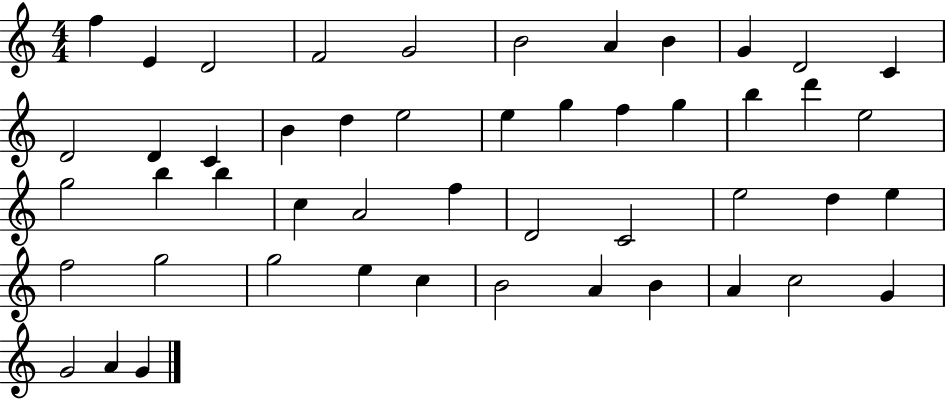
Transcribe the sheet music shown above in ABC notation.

X:1
T:
M:4/4
L:1/8
K:C
f2 E2 D4 | F4 G4 | B4 A2 B2 | G2 D4 C2 |
D4 D2 C2 | B2 d2 e4 | e2 g2 f2 g2 | b2 d'2 e4 |
g4 b2 b2 | c2 A4 f2 | D4 C4 | e4 d2 e2 |
f4 g4 | g4 e2 c2 | B4 A2 B2 | A2 c4 G2 |
G4 A2 G2 |]